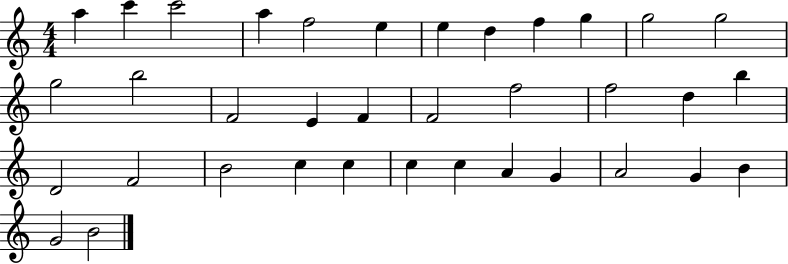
X:1
T:
M:4/4
L:1/8
K:C
a2 c'2 c'4 | a2 f4 e2 | e2 d2 f2 g2 | g4 g4 |
g4 b4 | F4 E2 F2 | F4 f4 | f4 d2 b2 |
D4 F4 | B4 c2 c2 | c2 c2 A2 G2 | A4 G2 B2 |
G4 B4 |]